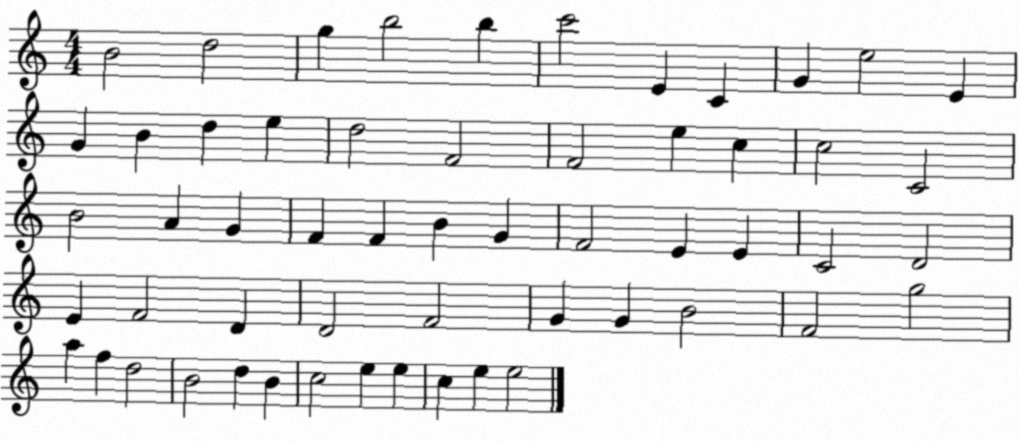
X:1
T:
M:4/4
L:1/8
K:C
B4 d4 | g2 b4 b2 | c'4 E2 C2 | G2 e4 E2 |
G2 B2 d2 e2 | d4 F4 | F4 e2 c2 | c4 C4 |
B4 A2 G2 | F2 F2 B2 G2 | F4 E2 E2 | C4 D4 |
E2 F4 D2 | D4 F4 | G2 G2 B4 | F4 g4 |
a2 f2 d4 | B4 d2 B2 | c4 e2 e2 | c2 e2 e4 |]